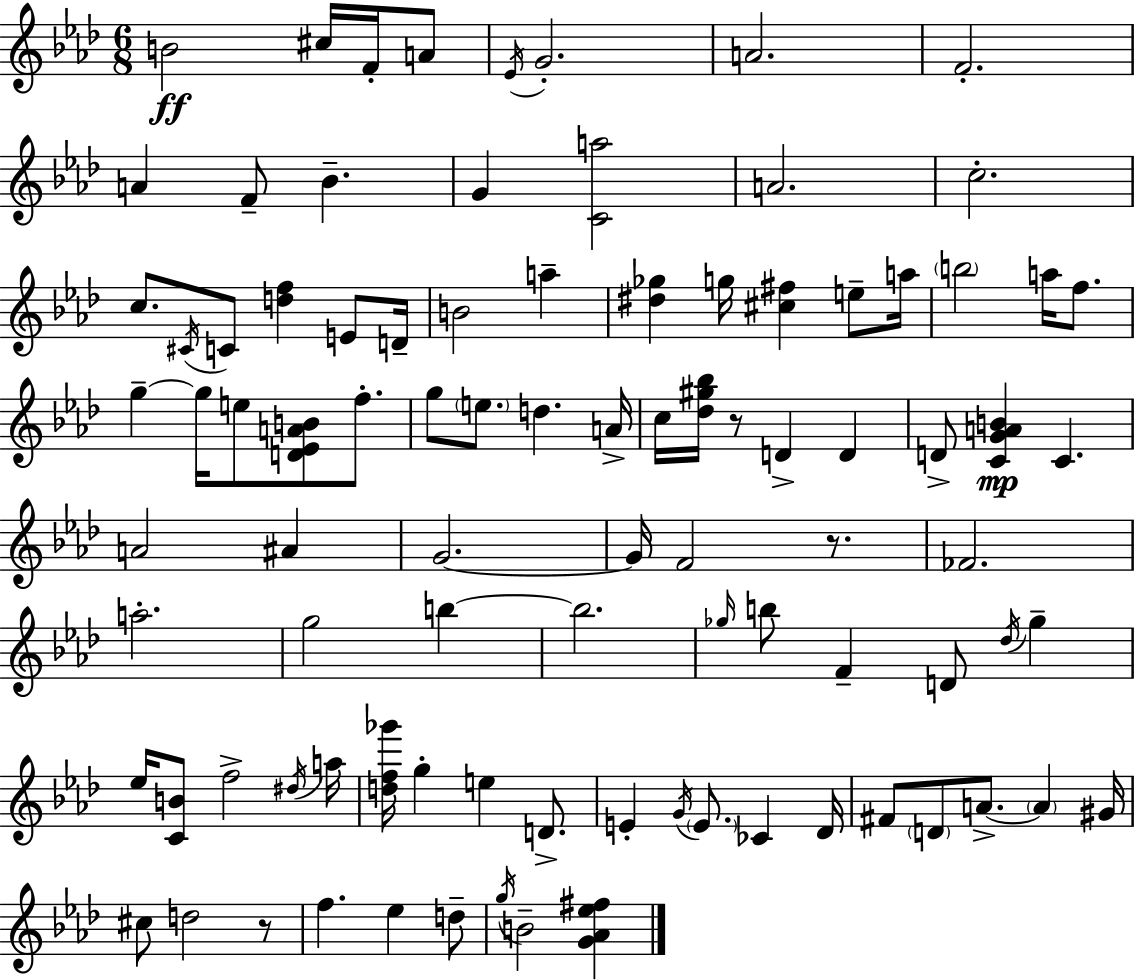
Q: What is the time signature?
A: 6/8